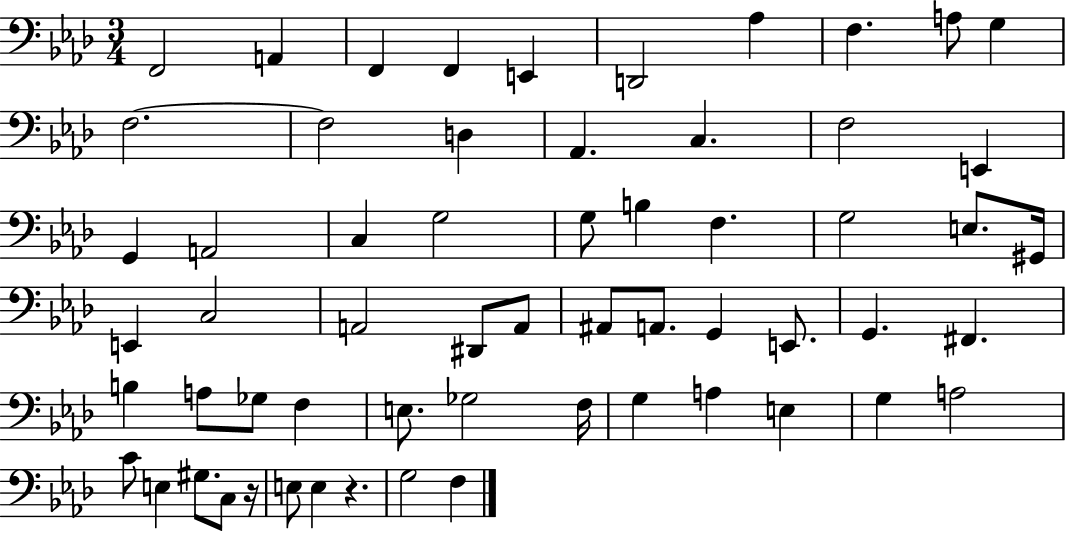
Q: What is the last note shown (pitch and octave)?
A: F3